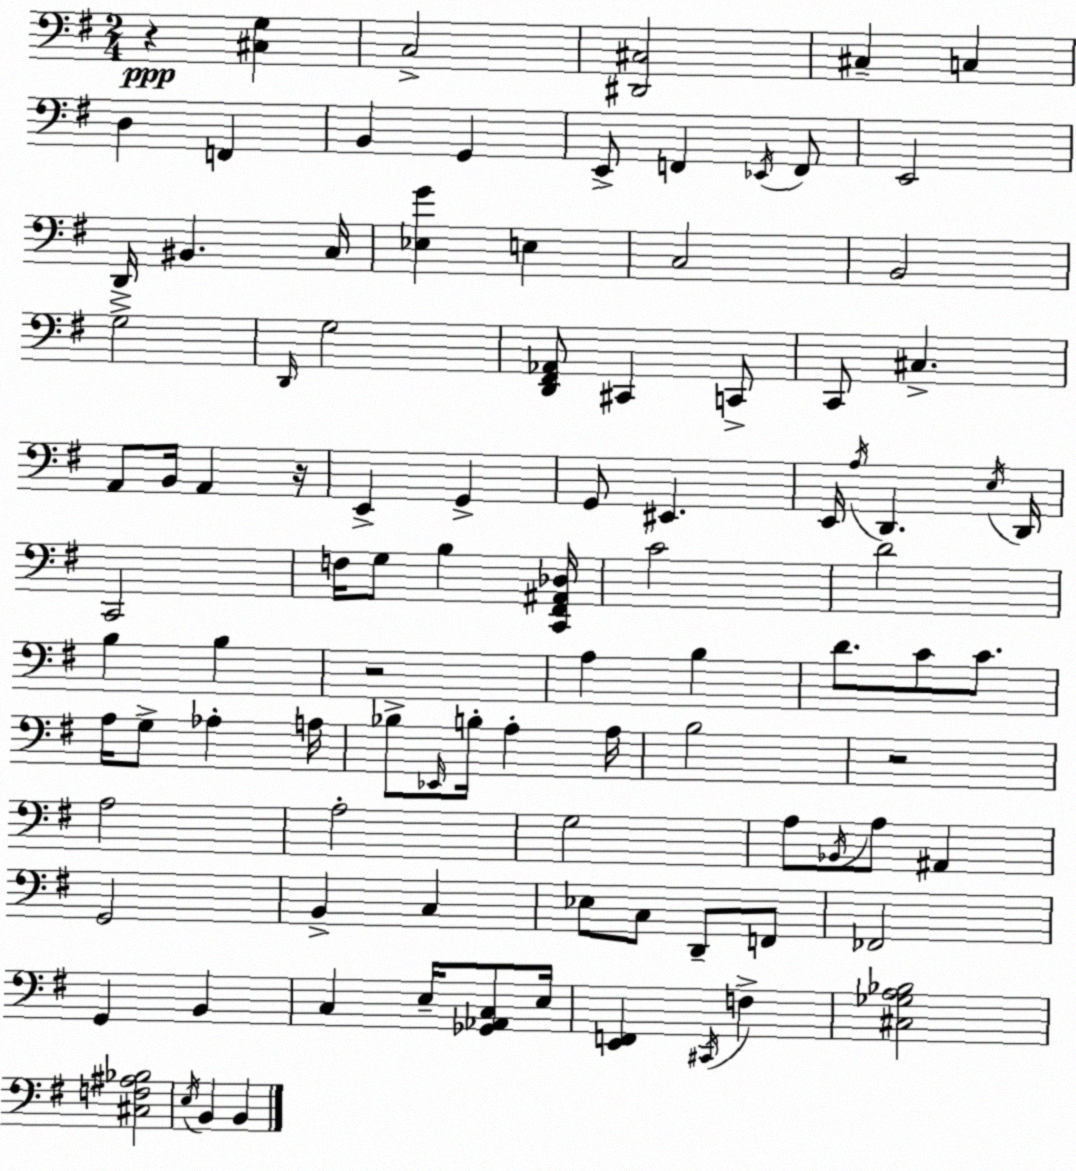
X:1
T:
M:2/4
L:1/8
K:Em clef=bass
!ppp!z2 [^C,G,]2 | !accent!C,4 | [^D,,^C,]4 | !tenuto!^C,2 =C,2 |
D,2 =F,,2 | B,,2 G,,2 | !accent!E,, =F,,2 {/_E,,/2} =F,, | E,,4 |
!accent!D,,/2 ^B,,3 C,/2 | [_E,G]2 =E,2 | C,4 | B,,4 |
!accent!G,4 | {D,,/2} G,4 | [D,,F,,_A,,] ^C,,2 !accent!=C,, | C,, !accent!^C,3 |
A,, B,,/2 A,,2 z/2 | !accent!E,,2 !accent!G,,2 | G,, ^E,,3 | E,,/2 {/A,/2} D,,3 {/E,/2} D,,/2 |
C,,4 | =F,/2 G, B,2 [C,,^F,,^A,,_D,]/2 | C4 | D4 |
B,2 B,2 | z4 | A,2 B,2 | D3/2 C C3/2 |
A,/2 !accent!G, ._A,2 =A,/2 | !accent!_B, {_E,,/2} .=B,/2 .A,2 A,/2 | B,4 | z4 |
A,4 | .A,4 | G,4 | A, {/_B,,/2} A, ^A,,2 |
G,,4 | !accent!B,,2 C,2 | _E, C, !tenuto!D,, =F,, | _F,,4 |
G,,2 B,,2 | C,2 !tenuto!E,/2 [_G,,_A,,C,] E,/2 | [E,,=F,,]2 {/^C,,/2} !accent!=F,2 | [^C,_G,A,_B,]4 |
[^C,=F,^A,_B,]4 | {/E,/2} B,,2 B,,2 |]